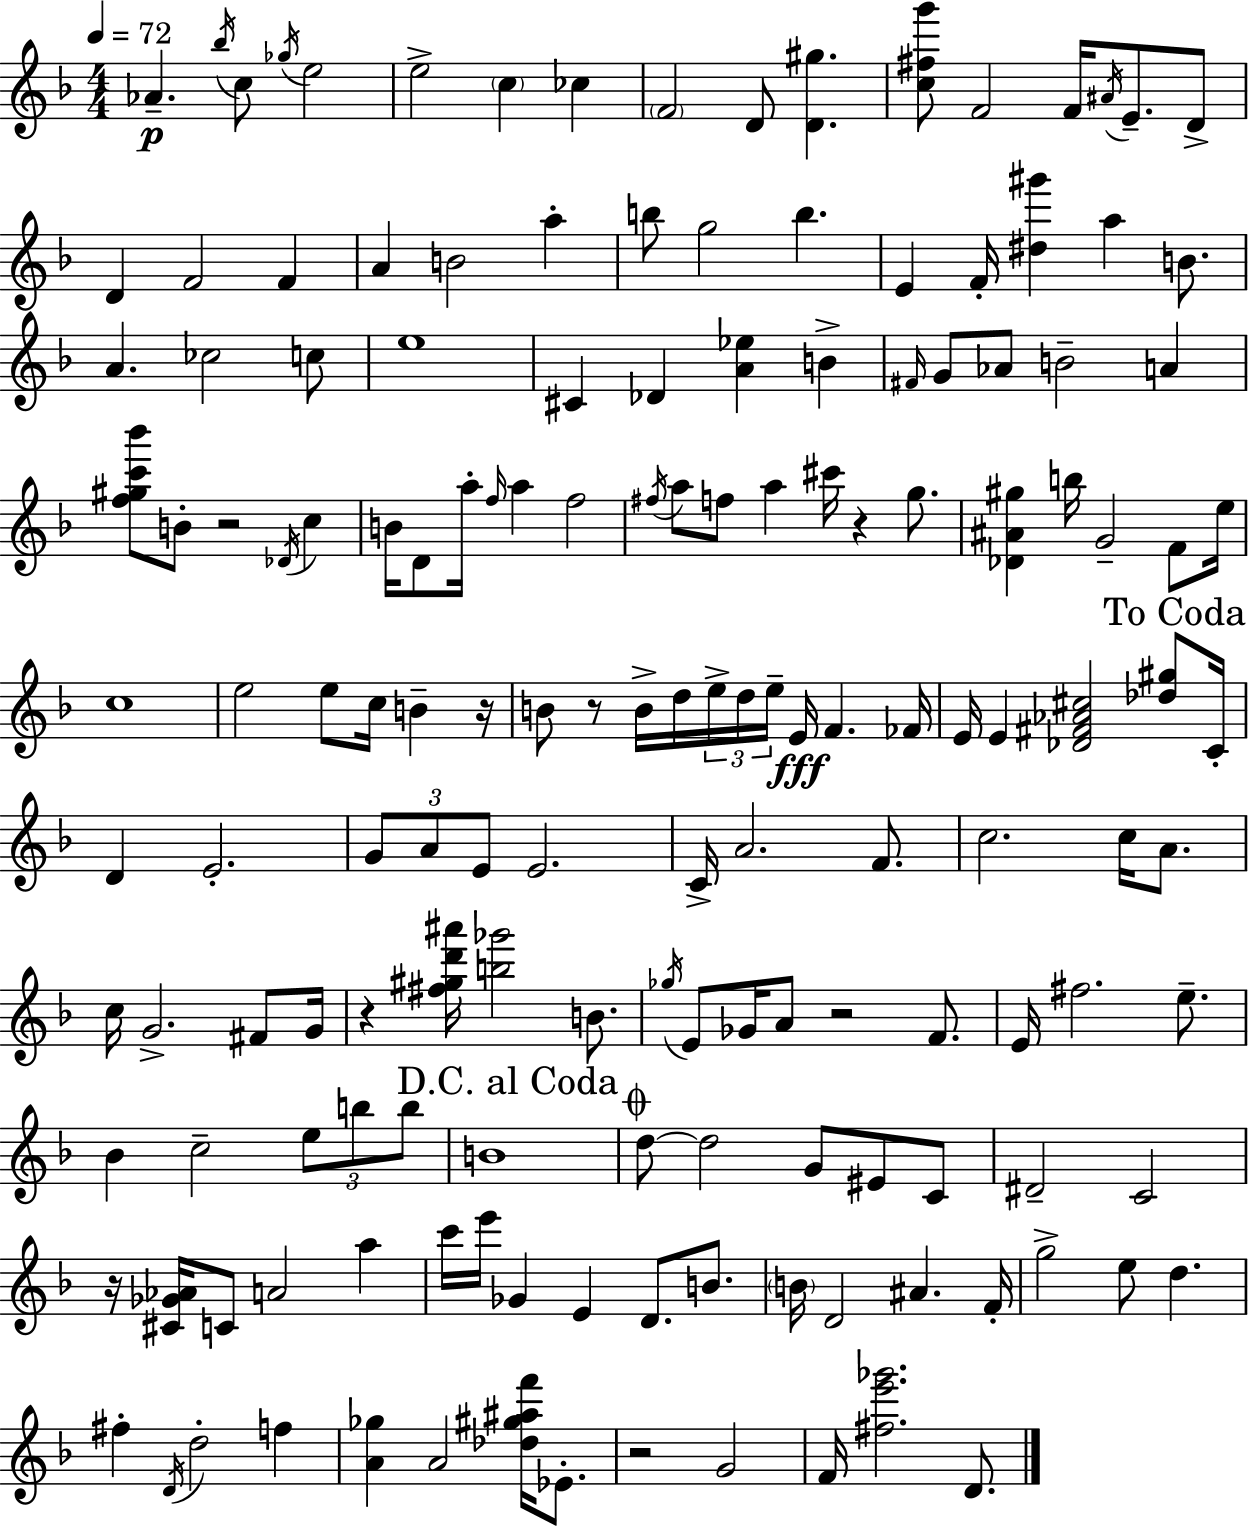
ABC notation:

X:1
T:
M:4/4
L:1/8
Q:1/4=72
K:F
!p!!tenuto!_A3 {/b/2} c {/_g/2} e4 | !accent!e4 c2 _c2 | F4 D [D^g]3 | [c^fg'] =F4 =F/2 {/^A/2} !tenuto!E3/2 !accent!D |
D2 F4 F2 | A2 =B4 .a2 | =b g4 =b3 | E2 .F/2 [^d^g']2 a2 =B3/2 |
A3 _c4 =c | e8 | ^C2 _D2 [A_e]2 !accent!=B2 | {^F/2} G _A !tenuto!=B4 =A2 |
[f^gc'b'] .=B z4 {/_D/2} c2 | =B/2 D .a/2 {f/2} a2 f4 | {/^f/2} a =f a2 ^c'/2 z2 g3/2 | [_D^A^g]2 =b/2 !tenuto!=G4 F e/2 |
c8 | e4 e c/2 !tenuto!=B2 z/2 | =B z !accent!=B/2 d/2 (3!accent!e/2 d/2 !tenuto!e/2 !fff!E/2 F3 _F/2 | E/2 E2 [_D^F_A^c]4 [_d^g] .=C/2 "^To Coda"|
D2 .E6 | (3G A E E6 | !accent!C/2 A6 F3/2 | c6 c/2 A3/2 |
c/2 !accent!G6 ^F G/2 | z2 [^f^gd'^a']/2 [=b_g']4 =B3/2 | {/_g/2} E _G/2 A z4 F3/2 | E/2 ^f6 !tenuto!e3/2 |
B2 !tenuto!c4 (3e =b =b | =B8 "^D.C. al Coda"| !coda!d- d4 G ^E C | !tenuto!^D4 C4 |
z/2 [^C_G_A]/2 =C =A4 =a2 | c'/2 e'/2 _G2 E2 D3/2 =B3/2 | =B/2 D4 ^A3 .F/2 | !accent!g4 e d3 |
.^f2 {/D/2} .d4 =f2 | [A_g]2 A4 [_d^g^af']/2 ._E3/2 | z4 G4 | F/2 [^fe'_g']6 D3/2 |]